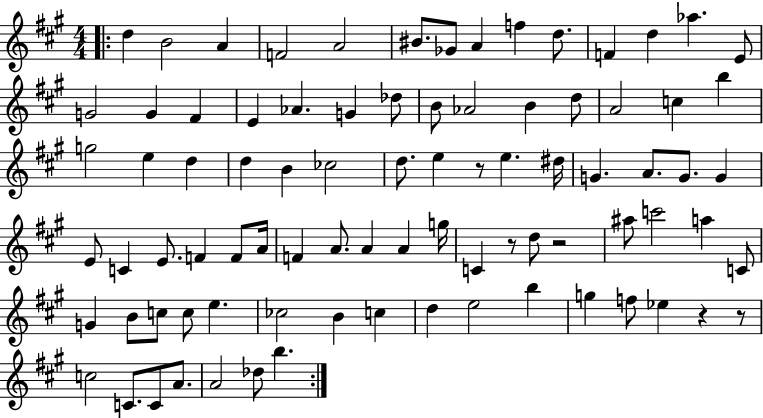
{
  \clef treble
  \numericTimeSignature
  \time 4/4
  \key a \major
  \repeat volta 2 { \bar ".|:" d''4 b'2 a'4 | f'2 a'2 | bis'8. ges'8 a'4 f''4 d''8. | f'4 d''4 aes''4. e'8 | \break g'2 g'4 fis'4 | e'4 aes'4. g'4 des''8 | b'8 aes'2 b'4 d''8 | a'2 c''4 b''4 | \break g''2 e''4 d''4 | d''4 b'4 ces''2 | d''8. e''4 r8 e''4. dis''16 | g'4. a'8. g'8. g'4 | \break e'8 c'4 e'8. f'4 f'8 a'16 | f'4 a'8. a'4 a'4 g''16 | c'4 r8 d''8 r2 | ais''8 c'''2 a''4 c'8 | \break g'4 b'8 c''8 c''8 e''4. | ces''2 b'4 c''4 | d''4 e''2 b''4 | g''4 f''8 ees''4 r4 r8 | \break c''2 c'8. c'8 a'8. | a'2 des''8 b''4. | }
}